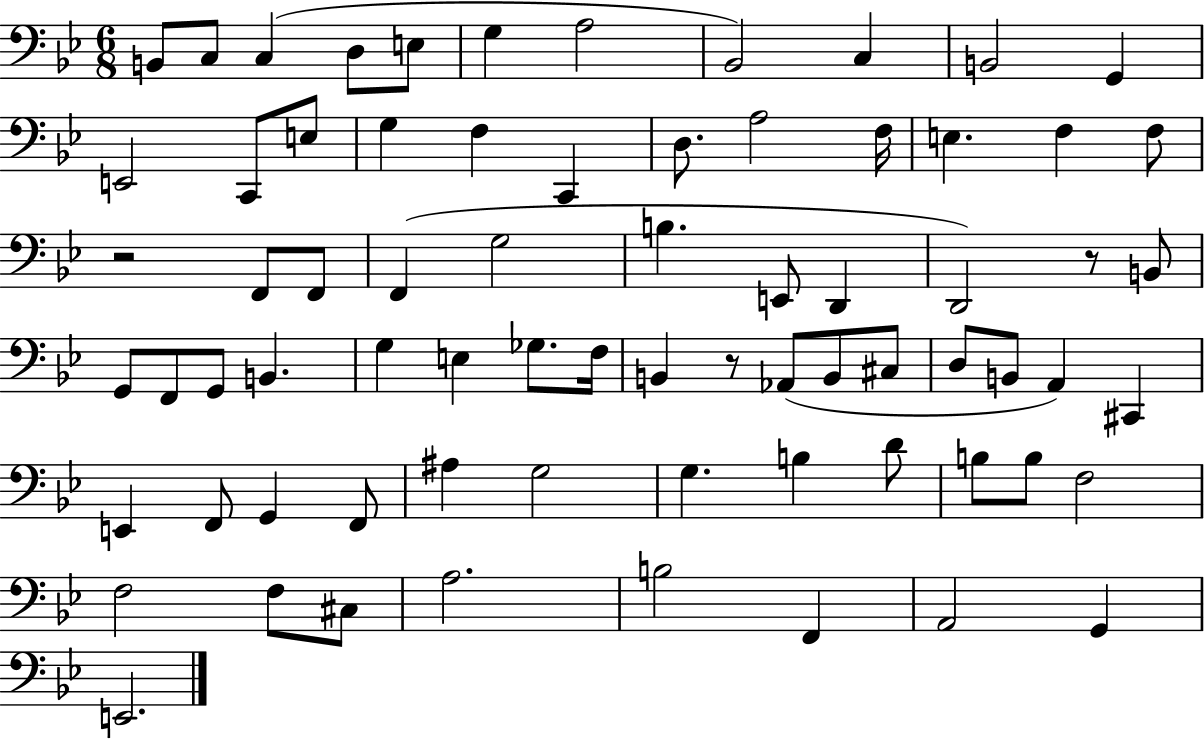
B2/e C3/e C3/q D3/e E3/e G3/q A3/h Bb2/h C3/q B2/h G2/q E2/h C2/e E3/e G3/q F3/q C2/q D3/e. A3/h F3/s E3/q. F3/q F3/e R/h F2/e F2/e F2/q G3/h B3/q. E2/e D2/q D2/h R/e B2/e G2/e F2/e G2/e B2/q. G3/q E3/q Gb3/e. F3/s B2/q R/e Ab2/e B2/e C#3/e D3/e B2/e A2/q C#2/q E2/q F2/e G2/q F2/e A#3/q G3/h G3/q. B3/q D4/e B3/e B3/e F3/h F3/h F3/e C#3/e A3/h. B3/h F2/q A2/h G2/q E2/h.